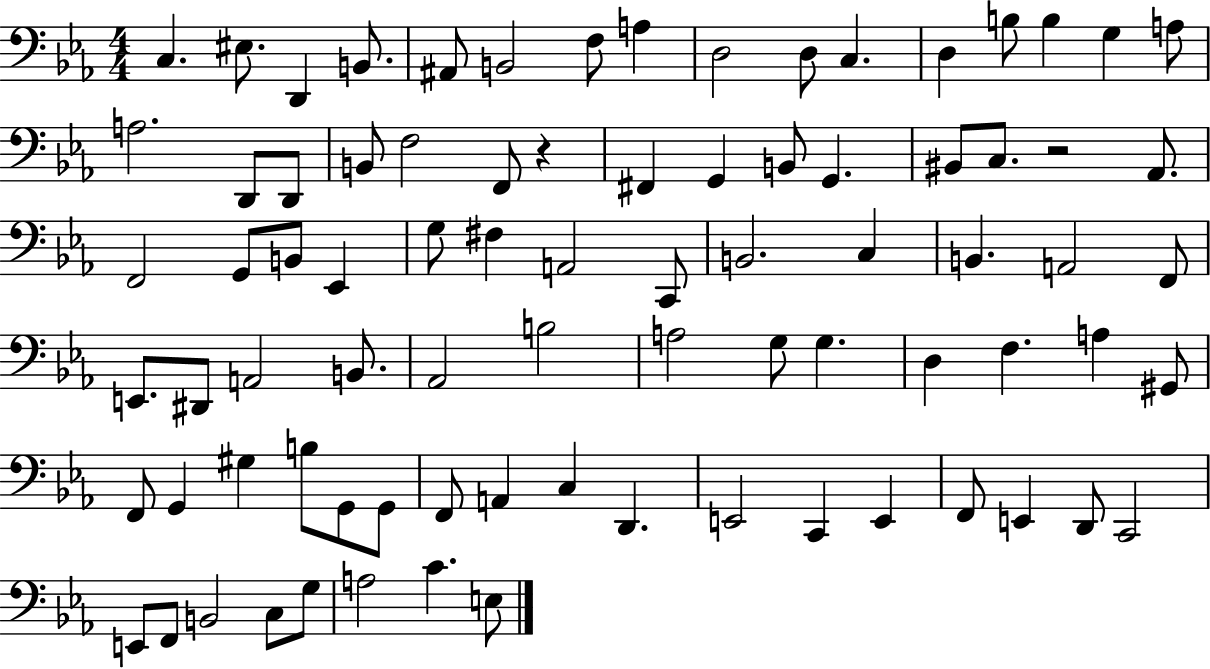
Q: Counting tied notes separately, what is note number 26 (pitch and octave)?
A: G2